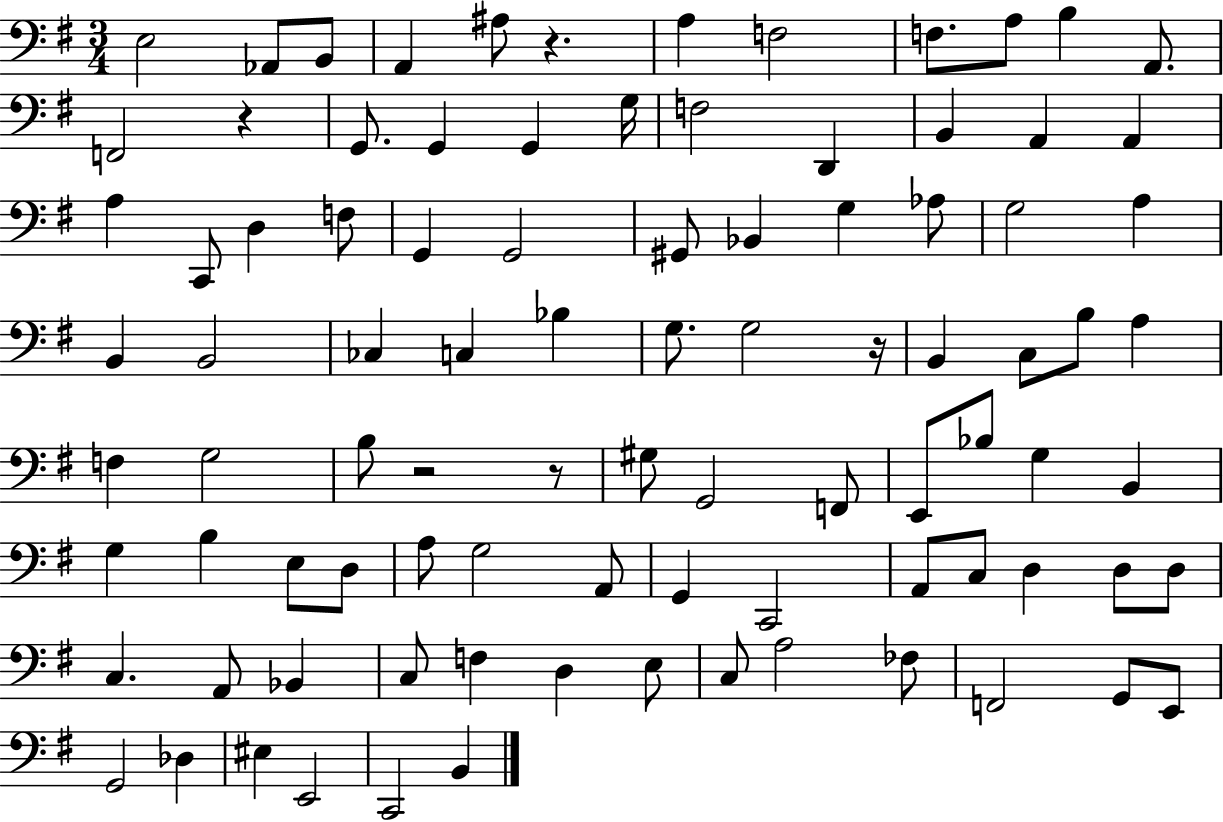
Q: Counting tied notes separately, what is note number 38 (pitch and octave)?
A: Bb3